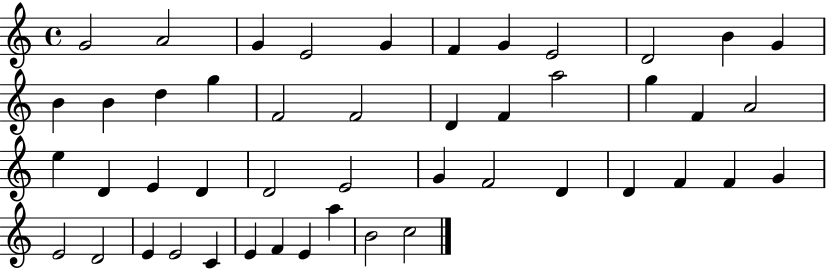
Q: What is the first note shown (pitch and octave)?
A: G4